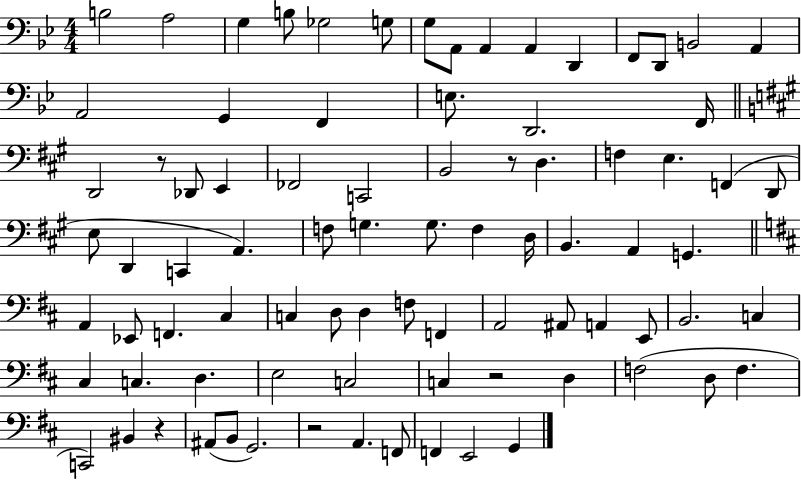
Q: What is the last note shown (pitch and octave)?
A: G2